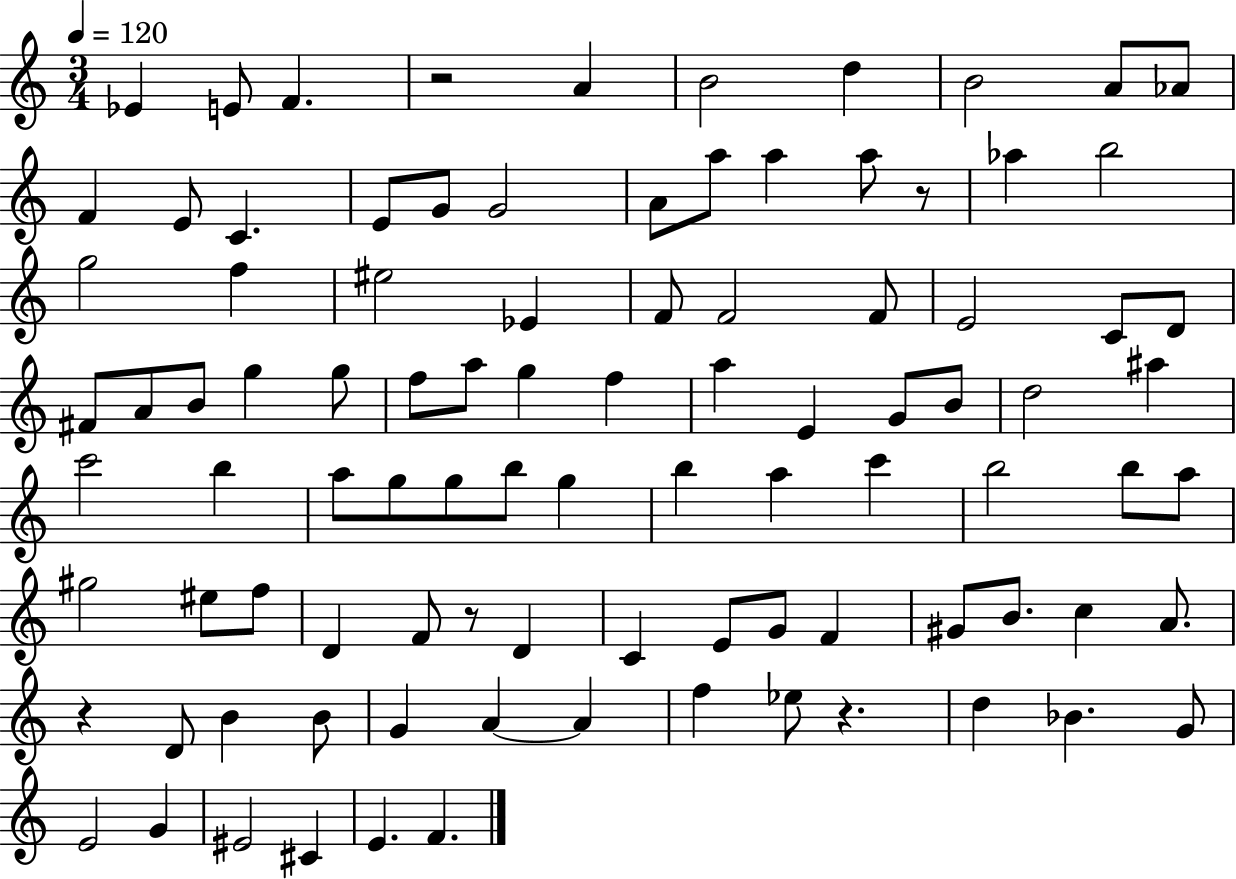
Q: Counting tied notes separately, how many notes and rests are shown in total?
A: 95